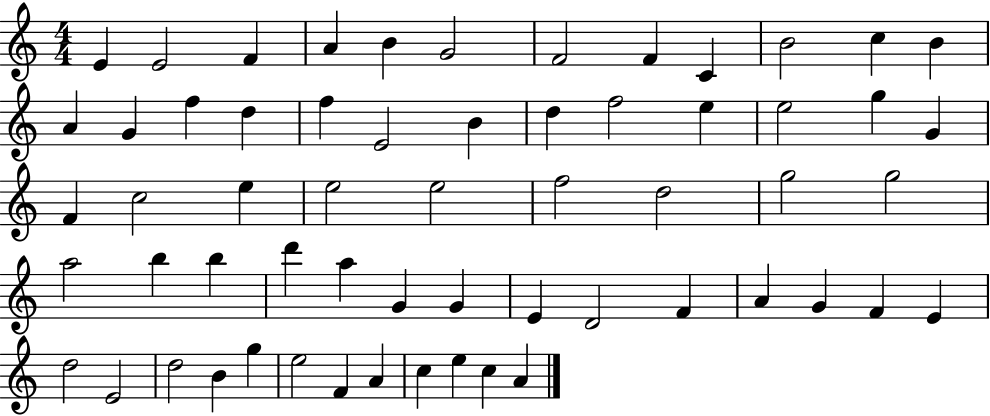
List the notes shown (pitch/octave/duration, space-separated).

E4/q E4/h F4/q A4/q B4/q G4/h F4/h F4/q C4/q B4/h C5/q B4/q A4/q G4/q F5/q D5/q F5/q E4/h B4/q D5/q F5/h E5/q E5/h G5/q G4/q F4/q C5/h E5/q E5/h E5/h F5/h D5/h G5/h G5/h A5/h B5/q B5/q D6/q A5/q G4/q G4/q E4/q D4/h F4/q A4/q G4/q F4/q E4/q D5/h E4/h D5/h B4/q G5/q E5/h F4/q A4/q C5/q E5/q C5/q A4/q